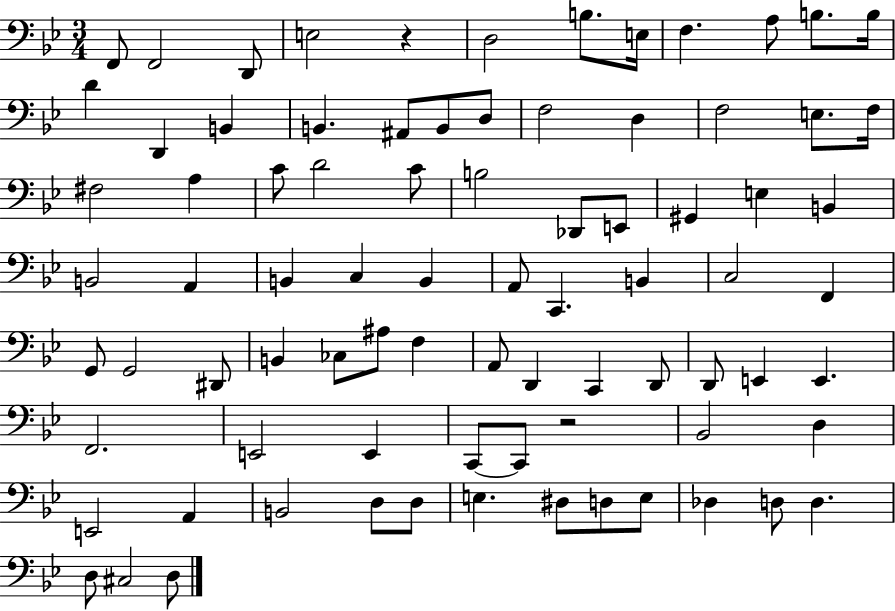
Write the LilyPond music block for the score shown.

{
  \clef bass
  \numericTimeSignature
  \time 3/4
  \key bes \major
  f,8 f,2 d,8 | e2 r4 | d2 b8. e16 | f4. a8 b8. b16 | \break d'4 d,4 b,4 | b,4. ais,8 b,8 d8 | f2 d4 | f2 e8. f16 | \break fis2 a4 | c'8 d'2 c'8 | b2 des,8 e,8 | gis,4 e4 b,4 | \break b,2 a,4 | b,4 c4 b,4 | a,8 c,4. b,4 | c2 f,4 | \break g,8 g,2 dis,8 | b,4 ces8 ais8 f4 | a,8 d,4 c,4 d,8 | d,8 e,4 e,4. | \break f,2. | e,2 e,4 | c,8~ c,8 r2 | bes,2 d4 | \break e,2 a,4 | b,2 d8 d8 | e4. dis8 d8 e8 | des4 d8 d4. | \break d8 cis2 d8 | \bar "|."
}